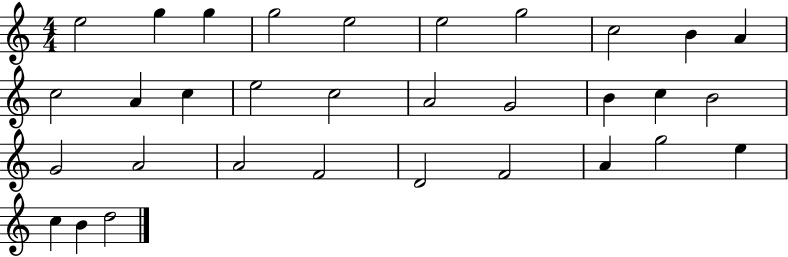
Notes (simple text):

E5/h G5/q G5/q G5/h E5/h E5/h G5/h C5/h B4/q A4/q C5/h A4/q C5/q E5/h C5/h A4/h G4/h B4/q C5/q B4/h G4/h A4/h A4/h F4/h D4/h F4/h A4/q G5/h E5/q C5/q B4/q D5/h